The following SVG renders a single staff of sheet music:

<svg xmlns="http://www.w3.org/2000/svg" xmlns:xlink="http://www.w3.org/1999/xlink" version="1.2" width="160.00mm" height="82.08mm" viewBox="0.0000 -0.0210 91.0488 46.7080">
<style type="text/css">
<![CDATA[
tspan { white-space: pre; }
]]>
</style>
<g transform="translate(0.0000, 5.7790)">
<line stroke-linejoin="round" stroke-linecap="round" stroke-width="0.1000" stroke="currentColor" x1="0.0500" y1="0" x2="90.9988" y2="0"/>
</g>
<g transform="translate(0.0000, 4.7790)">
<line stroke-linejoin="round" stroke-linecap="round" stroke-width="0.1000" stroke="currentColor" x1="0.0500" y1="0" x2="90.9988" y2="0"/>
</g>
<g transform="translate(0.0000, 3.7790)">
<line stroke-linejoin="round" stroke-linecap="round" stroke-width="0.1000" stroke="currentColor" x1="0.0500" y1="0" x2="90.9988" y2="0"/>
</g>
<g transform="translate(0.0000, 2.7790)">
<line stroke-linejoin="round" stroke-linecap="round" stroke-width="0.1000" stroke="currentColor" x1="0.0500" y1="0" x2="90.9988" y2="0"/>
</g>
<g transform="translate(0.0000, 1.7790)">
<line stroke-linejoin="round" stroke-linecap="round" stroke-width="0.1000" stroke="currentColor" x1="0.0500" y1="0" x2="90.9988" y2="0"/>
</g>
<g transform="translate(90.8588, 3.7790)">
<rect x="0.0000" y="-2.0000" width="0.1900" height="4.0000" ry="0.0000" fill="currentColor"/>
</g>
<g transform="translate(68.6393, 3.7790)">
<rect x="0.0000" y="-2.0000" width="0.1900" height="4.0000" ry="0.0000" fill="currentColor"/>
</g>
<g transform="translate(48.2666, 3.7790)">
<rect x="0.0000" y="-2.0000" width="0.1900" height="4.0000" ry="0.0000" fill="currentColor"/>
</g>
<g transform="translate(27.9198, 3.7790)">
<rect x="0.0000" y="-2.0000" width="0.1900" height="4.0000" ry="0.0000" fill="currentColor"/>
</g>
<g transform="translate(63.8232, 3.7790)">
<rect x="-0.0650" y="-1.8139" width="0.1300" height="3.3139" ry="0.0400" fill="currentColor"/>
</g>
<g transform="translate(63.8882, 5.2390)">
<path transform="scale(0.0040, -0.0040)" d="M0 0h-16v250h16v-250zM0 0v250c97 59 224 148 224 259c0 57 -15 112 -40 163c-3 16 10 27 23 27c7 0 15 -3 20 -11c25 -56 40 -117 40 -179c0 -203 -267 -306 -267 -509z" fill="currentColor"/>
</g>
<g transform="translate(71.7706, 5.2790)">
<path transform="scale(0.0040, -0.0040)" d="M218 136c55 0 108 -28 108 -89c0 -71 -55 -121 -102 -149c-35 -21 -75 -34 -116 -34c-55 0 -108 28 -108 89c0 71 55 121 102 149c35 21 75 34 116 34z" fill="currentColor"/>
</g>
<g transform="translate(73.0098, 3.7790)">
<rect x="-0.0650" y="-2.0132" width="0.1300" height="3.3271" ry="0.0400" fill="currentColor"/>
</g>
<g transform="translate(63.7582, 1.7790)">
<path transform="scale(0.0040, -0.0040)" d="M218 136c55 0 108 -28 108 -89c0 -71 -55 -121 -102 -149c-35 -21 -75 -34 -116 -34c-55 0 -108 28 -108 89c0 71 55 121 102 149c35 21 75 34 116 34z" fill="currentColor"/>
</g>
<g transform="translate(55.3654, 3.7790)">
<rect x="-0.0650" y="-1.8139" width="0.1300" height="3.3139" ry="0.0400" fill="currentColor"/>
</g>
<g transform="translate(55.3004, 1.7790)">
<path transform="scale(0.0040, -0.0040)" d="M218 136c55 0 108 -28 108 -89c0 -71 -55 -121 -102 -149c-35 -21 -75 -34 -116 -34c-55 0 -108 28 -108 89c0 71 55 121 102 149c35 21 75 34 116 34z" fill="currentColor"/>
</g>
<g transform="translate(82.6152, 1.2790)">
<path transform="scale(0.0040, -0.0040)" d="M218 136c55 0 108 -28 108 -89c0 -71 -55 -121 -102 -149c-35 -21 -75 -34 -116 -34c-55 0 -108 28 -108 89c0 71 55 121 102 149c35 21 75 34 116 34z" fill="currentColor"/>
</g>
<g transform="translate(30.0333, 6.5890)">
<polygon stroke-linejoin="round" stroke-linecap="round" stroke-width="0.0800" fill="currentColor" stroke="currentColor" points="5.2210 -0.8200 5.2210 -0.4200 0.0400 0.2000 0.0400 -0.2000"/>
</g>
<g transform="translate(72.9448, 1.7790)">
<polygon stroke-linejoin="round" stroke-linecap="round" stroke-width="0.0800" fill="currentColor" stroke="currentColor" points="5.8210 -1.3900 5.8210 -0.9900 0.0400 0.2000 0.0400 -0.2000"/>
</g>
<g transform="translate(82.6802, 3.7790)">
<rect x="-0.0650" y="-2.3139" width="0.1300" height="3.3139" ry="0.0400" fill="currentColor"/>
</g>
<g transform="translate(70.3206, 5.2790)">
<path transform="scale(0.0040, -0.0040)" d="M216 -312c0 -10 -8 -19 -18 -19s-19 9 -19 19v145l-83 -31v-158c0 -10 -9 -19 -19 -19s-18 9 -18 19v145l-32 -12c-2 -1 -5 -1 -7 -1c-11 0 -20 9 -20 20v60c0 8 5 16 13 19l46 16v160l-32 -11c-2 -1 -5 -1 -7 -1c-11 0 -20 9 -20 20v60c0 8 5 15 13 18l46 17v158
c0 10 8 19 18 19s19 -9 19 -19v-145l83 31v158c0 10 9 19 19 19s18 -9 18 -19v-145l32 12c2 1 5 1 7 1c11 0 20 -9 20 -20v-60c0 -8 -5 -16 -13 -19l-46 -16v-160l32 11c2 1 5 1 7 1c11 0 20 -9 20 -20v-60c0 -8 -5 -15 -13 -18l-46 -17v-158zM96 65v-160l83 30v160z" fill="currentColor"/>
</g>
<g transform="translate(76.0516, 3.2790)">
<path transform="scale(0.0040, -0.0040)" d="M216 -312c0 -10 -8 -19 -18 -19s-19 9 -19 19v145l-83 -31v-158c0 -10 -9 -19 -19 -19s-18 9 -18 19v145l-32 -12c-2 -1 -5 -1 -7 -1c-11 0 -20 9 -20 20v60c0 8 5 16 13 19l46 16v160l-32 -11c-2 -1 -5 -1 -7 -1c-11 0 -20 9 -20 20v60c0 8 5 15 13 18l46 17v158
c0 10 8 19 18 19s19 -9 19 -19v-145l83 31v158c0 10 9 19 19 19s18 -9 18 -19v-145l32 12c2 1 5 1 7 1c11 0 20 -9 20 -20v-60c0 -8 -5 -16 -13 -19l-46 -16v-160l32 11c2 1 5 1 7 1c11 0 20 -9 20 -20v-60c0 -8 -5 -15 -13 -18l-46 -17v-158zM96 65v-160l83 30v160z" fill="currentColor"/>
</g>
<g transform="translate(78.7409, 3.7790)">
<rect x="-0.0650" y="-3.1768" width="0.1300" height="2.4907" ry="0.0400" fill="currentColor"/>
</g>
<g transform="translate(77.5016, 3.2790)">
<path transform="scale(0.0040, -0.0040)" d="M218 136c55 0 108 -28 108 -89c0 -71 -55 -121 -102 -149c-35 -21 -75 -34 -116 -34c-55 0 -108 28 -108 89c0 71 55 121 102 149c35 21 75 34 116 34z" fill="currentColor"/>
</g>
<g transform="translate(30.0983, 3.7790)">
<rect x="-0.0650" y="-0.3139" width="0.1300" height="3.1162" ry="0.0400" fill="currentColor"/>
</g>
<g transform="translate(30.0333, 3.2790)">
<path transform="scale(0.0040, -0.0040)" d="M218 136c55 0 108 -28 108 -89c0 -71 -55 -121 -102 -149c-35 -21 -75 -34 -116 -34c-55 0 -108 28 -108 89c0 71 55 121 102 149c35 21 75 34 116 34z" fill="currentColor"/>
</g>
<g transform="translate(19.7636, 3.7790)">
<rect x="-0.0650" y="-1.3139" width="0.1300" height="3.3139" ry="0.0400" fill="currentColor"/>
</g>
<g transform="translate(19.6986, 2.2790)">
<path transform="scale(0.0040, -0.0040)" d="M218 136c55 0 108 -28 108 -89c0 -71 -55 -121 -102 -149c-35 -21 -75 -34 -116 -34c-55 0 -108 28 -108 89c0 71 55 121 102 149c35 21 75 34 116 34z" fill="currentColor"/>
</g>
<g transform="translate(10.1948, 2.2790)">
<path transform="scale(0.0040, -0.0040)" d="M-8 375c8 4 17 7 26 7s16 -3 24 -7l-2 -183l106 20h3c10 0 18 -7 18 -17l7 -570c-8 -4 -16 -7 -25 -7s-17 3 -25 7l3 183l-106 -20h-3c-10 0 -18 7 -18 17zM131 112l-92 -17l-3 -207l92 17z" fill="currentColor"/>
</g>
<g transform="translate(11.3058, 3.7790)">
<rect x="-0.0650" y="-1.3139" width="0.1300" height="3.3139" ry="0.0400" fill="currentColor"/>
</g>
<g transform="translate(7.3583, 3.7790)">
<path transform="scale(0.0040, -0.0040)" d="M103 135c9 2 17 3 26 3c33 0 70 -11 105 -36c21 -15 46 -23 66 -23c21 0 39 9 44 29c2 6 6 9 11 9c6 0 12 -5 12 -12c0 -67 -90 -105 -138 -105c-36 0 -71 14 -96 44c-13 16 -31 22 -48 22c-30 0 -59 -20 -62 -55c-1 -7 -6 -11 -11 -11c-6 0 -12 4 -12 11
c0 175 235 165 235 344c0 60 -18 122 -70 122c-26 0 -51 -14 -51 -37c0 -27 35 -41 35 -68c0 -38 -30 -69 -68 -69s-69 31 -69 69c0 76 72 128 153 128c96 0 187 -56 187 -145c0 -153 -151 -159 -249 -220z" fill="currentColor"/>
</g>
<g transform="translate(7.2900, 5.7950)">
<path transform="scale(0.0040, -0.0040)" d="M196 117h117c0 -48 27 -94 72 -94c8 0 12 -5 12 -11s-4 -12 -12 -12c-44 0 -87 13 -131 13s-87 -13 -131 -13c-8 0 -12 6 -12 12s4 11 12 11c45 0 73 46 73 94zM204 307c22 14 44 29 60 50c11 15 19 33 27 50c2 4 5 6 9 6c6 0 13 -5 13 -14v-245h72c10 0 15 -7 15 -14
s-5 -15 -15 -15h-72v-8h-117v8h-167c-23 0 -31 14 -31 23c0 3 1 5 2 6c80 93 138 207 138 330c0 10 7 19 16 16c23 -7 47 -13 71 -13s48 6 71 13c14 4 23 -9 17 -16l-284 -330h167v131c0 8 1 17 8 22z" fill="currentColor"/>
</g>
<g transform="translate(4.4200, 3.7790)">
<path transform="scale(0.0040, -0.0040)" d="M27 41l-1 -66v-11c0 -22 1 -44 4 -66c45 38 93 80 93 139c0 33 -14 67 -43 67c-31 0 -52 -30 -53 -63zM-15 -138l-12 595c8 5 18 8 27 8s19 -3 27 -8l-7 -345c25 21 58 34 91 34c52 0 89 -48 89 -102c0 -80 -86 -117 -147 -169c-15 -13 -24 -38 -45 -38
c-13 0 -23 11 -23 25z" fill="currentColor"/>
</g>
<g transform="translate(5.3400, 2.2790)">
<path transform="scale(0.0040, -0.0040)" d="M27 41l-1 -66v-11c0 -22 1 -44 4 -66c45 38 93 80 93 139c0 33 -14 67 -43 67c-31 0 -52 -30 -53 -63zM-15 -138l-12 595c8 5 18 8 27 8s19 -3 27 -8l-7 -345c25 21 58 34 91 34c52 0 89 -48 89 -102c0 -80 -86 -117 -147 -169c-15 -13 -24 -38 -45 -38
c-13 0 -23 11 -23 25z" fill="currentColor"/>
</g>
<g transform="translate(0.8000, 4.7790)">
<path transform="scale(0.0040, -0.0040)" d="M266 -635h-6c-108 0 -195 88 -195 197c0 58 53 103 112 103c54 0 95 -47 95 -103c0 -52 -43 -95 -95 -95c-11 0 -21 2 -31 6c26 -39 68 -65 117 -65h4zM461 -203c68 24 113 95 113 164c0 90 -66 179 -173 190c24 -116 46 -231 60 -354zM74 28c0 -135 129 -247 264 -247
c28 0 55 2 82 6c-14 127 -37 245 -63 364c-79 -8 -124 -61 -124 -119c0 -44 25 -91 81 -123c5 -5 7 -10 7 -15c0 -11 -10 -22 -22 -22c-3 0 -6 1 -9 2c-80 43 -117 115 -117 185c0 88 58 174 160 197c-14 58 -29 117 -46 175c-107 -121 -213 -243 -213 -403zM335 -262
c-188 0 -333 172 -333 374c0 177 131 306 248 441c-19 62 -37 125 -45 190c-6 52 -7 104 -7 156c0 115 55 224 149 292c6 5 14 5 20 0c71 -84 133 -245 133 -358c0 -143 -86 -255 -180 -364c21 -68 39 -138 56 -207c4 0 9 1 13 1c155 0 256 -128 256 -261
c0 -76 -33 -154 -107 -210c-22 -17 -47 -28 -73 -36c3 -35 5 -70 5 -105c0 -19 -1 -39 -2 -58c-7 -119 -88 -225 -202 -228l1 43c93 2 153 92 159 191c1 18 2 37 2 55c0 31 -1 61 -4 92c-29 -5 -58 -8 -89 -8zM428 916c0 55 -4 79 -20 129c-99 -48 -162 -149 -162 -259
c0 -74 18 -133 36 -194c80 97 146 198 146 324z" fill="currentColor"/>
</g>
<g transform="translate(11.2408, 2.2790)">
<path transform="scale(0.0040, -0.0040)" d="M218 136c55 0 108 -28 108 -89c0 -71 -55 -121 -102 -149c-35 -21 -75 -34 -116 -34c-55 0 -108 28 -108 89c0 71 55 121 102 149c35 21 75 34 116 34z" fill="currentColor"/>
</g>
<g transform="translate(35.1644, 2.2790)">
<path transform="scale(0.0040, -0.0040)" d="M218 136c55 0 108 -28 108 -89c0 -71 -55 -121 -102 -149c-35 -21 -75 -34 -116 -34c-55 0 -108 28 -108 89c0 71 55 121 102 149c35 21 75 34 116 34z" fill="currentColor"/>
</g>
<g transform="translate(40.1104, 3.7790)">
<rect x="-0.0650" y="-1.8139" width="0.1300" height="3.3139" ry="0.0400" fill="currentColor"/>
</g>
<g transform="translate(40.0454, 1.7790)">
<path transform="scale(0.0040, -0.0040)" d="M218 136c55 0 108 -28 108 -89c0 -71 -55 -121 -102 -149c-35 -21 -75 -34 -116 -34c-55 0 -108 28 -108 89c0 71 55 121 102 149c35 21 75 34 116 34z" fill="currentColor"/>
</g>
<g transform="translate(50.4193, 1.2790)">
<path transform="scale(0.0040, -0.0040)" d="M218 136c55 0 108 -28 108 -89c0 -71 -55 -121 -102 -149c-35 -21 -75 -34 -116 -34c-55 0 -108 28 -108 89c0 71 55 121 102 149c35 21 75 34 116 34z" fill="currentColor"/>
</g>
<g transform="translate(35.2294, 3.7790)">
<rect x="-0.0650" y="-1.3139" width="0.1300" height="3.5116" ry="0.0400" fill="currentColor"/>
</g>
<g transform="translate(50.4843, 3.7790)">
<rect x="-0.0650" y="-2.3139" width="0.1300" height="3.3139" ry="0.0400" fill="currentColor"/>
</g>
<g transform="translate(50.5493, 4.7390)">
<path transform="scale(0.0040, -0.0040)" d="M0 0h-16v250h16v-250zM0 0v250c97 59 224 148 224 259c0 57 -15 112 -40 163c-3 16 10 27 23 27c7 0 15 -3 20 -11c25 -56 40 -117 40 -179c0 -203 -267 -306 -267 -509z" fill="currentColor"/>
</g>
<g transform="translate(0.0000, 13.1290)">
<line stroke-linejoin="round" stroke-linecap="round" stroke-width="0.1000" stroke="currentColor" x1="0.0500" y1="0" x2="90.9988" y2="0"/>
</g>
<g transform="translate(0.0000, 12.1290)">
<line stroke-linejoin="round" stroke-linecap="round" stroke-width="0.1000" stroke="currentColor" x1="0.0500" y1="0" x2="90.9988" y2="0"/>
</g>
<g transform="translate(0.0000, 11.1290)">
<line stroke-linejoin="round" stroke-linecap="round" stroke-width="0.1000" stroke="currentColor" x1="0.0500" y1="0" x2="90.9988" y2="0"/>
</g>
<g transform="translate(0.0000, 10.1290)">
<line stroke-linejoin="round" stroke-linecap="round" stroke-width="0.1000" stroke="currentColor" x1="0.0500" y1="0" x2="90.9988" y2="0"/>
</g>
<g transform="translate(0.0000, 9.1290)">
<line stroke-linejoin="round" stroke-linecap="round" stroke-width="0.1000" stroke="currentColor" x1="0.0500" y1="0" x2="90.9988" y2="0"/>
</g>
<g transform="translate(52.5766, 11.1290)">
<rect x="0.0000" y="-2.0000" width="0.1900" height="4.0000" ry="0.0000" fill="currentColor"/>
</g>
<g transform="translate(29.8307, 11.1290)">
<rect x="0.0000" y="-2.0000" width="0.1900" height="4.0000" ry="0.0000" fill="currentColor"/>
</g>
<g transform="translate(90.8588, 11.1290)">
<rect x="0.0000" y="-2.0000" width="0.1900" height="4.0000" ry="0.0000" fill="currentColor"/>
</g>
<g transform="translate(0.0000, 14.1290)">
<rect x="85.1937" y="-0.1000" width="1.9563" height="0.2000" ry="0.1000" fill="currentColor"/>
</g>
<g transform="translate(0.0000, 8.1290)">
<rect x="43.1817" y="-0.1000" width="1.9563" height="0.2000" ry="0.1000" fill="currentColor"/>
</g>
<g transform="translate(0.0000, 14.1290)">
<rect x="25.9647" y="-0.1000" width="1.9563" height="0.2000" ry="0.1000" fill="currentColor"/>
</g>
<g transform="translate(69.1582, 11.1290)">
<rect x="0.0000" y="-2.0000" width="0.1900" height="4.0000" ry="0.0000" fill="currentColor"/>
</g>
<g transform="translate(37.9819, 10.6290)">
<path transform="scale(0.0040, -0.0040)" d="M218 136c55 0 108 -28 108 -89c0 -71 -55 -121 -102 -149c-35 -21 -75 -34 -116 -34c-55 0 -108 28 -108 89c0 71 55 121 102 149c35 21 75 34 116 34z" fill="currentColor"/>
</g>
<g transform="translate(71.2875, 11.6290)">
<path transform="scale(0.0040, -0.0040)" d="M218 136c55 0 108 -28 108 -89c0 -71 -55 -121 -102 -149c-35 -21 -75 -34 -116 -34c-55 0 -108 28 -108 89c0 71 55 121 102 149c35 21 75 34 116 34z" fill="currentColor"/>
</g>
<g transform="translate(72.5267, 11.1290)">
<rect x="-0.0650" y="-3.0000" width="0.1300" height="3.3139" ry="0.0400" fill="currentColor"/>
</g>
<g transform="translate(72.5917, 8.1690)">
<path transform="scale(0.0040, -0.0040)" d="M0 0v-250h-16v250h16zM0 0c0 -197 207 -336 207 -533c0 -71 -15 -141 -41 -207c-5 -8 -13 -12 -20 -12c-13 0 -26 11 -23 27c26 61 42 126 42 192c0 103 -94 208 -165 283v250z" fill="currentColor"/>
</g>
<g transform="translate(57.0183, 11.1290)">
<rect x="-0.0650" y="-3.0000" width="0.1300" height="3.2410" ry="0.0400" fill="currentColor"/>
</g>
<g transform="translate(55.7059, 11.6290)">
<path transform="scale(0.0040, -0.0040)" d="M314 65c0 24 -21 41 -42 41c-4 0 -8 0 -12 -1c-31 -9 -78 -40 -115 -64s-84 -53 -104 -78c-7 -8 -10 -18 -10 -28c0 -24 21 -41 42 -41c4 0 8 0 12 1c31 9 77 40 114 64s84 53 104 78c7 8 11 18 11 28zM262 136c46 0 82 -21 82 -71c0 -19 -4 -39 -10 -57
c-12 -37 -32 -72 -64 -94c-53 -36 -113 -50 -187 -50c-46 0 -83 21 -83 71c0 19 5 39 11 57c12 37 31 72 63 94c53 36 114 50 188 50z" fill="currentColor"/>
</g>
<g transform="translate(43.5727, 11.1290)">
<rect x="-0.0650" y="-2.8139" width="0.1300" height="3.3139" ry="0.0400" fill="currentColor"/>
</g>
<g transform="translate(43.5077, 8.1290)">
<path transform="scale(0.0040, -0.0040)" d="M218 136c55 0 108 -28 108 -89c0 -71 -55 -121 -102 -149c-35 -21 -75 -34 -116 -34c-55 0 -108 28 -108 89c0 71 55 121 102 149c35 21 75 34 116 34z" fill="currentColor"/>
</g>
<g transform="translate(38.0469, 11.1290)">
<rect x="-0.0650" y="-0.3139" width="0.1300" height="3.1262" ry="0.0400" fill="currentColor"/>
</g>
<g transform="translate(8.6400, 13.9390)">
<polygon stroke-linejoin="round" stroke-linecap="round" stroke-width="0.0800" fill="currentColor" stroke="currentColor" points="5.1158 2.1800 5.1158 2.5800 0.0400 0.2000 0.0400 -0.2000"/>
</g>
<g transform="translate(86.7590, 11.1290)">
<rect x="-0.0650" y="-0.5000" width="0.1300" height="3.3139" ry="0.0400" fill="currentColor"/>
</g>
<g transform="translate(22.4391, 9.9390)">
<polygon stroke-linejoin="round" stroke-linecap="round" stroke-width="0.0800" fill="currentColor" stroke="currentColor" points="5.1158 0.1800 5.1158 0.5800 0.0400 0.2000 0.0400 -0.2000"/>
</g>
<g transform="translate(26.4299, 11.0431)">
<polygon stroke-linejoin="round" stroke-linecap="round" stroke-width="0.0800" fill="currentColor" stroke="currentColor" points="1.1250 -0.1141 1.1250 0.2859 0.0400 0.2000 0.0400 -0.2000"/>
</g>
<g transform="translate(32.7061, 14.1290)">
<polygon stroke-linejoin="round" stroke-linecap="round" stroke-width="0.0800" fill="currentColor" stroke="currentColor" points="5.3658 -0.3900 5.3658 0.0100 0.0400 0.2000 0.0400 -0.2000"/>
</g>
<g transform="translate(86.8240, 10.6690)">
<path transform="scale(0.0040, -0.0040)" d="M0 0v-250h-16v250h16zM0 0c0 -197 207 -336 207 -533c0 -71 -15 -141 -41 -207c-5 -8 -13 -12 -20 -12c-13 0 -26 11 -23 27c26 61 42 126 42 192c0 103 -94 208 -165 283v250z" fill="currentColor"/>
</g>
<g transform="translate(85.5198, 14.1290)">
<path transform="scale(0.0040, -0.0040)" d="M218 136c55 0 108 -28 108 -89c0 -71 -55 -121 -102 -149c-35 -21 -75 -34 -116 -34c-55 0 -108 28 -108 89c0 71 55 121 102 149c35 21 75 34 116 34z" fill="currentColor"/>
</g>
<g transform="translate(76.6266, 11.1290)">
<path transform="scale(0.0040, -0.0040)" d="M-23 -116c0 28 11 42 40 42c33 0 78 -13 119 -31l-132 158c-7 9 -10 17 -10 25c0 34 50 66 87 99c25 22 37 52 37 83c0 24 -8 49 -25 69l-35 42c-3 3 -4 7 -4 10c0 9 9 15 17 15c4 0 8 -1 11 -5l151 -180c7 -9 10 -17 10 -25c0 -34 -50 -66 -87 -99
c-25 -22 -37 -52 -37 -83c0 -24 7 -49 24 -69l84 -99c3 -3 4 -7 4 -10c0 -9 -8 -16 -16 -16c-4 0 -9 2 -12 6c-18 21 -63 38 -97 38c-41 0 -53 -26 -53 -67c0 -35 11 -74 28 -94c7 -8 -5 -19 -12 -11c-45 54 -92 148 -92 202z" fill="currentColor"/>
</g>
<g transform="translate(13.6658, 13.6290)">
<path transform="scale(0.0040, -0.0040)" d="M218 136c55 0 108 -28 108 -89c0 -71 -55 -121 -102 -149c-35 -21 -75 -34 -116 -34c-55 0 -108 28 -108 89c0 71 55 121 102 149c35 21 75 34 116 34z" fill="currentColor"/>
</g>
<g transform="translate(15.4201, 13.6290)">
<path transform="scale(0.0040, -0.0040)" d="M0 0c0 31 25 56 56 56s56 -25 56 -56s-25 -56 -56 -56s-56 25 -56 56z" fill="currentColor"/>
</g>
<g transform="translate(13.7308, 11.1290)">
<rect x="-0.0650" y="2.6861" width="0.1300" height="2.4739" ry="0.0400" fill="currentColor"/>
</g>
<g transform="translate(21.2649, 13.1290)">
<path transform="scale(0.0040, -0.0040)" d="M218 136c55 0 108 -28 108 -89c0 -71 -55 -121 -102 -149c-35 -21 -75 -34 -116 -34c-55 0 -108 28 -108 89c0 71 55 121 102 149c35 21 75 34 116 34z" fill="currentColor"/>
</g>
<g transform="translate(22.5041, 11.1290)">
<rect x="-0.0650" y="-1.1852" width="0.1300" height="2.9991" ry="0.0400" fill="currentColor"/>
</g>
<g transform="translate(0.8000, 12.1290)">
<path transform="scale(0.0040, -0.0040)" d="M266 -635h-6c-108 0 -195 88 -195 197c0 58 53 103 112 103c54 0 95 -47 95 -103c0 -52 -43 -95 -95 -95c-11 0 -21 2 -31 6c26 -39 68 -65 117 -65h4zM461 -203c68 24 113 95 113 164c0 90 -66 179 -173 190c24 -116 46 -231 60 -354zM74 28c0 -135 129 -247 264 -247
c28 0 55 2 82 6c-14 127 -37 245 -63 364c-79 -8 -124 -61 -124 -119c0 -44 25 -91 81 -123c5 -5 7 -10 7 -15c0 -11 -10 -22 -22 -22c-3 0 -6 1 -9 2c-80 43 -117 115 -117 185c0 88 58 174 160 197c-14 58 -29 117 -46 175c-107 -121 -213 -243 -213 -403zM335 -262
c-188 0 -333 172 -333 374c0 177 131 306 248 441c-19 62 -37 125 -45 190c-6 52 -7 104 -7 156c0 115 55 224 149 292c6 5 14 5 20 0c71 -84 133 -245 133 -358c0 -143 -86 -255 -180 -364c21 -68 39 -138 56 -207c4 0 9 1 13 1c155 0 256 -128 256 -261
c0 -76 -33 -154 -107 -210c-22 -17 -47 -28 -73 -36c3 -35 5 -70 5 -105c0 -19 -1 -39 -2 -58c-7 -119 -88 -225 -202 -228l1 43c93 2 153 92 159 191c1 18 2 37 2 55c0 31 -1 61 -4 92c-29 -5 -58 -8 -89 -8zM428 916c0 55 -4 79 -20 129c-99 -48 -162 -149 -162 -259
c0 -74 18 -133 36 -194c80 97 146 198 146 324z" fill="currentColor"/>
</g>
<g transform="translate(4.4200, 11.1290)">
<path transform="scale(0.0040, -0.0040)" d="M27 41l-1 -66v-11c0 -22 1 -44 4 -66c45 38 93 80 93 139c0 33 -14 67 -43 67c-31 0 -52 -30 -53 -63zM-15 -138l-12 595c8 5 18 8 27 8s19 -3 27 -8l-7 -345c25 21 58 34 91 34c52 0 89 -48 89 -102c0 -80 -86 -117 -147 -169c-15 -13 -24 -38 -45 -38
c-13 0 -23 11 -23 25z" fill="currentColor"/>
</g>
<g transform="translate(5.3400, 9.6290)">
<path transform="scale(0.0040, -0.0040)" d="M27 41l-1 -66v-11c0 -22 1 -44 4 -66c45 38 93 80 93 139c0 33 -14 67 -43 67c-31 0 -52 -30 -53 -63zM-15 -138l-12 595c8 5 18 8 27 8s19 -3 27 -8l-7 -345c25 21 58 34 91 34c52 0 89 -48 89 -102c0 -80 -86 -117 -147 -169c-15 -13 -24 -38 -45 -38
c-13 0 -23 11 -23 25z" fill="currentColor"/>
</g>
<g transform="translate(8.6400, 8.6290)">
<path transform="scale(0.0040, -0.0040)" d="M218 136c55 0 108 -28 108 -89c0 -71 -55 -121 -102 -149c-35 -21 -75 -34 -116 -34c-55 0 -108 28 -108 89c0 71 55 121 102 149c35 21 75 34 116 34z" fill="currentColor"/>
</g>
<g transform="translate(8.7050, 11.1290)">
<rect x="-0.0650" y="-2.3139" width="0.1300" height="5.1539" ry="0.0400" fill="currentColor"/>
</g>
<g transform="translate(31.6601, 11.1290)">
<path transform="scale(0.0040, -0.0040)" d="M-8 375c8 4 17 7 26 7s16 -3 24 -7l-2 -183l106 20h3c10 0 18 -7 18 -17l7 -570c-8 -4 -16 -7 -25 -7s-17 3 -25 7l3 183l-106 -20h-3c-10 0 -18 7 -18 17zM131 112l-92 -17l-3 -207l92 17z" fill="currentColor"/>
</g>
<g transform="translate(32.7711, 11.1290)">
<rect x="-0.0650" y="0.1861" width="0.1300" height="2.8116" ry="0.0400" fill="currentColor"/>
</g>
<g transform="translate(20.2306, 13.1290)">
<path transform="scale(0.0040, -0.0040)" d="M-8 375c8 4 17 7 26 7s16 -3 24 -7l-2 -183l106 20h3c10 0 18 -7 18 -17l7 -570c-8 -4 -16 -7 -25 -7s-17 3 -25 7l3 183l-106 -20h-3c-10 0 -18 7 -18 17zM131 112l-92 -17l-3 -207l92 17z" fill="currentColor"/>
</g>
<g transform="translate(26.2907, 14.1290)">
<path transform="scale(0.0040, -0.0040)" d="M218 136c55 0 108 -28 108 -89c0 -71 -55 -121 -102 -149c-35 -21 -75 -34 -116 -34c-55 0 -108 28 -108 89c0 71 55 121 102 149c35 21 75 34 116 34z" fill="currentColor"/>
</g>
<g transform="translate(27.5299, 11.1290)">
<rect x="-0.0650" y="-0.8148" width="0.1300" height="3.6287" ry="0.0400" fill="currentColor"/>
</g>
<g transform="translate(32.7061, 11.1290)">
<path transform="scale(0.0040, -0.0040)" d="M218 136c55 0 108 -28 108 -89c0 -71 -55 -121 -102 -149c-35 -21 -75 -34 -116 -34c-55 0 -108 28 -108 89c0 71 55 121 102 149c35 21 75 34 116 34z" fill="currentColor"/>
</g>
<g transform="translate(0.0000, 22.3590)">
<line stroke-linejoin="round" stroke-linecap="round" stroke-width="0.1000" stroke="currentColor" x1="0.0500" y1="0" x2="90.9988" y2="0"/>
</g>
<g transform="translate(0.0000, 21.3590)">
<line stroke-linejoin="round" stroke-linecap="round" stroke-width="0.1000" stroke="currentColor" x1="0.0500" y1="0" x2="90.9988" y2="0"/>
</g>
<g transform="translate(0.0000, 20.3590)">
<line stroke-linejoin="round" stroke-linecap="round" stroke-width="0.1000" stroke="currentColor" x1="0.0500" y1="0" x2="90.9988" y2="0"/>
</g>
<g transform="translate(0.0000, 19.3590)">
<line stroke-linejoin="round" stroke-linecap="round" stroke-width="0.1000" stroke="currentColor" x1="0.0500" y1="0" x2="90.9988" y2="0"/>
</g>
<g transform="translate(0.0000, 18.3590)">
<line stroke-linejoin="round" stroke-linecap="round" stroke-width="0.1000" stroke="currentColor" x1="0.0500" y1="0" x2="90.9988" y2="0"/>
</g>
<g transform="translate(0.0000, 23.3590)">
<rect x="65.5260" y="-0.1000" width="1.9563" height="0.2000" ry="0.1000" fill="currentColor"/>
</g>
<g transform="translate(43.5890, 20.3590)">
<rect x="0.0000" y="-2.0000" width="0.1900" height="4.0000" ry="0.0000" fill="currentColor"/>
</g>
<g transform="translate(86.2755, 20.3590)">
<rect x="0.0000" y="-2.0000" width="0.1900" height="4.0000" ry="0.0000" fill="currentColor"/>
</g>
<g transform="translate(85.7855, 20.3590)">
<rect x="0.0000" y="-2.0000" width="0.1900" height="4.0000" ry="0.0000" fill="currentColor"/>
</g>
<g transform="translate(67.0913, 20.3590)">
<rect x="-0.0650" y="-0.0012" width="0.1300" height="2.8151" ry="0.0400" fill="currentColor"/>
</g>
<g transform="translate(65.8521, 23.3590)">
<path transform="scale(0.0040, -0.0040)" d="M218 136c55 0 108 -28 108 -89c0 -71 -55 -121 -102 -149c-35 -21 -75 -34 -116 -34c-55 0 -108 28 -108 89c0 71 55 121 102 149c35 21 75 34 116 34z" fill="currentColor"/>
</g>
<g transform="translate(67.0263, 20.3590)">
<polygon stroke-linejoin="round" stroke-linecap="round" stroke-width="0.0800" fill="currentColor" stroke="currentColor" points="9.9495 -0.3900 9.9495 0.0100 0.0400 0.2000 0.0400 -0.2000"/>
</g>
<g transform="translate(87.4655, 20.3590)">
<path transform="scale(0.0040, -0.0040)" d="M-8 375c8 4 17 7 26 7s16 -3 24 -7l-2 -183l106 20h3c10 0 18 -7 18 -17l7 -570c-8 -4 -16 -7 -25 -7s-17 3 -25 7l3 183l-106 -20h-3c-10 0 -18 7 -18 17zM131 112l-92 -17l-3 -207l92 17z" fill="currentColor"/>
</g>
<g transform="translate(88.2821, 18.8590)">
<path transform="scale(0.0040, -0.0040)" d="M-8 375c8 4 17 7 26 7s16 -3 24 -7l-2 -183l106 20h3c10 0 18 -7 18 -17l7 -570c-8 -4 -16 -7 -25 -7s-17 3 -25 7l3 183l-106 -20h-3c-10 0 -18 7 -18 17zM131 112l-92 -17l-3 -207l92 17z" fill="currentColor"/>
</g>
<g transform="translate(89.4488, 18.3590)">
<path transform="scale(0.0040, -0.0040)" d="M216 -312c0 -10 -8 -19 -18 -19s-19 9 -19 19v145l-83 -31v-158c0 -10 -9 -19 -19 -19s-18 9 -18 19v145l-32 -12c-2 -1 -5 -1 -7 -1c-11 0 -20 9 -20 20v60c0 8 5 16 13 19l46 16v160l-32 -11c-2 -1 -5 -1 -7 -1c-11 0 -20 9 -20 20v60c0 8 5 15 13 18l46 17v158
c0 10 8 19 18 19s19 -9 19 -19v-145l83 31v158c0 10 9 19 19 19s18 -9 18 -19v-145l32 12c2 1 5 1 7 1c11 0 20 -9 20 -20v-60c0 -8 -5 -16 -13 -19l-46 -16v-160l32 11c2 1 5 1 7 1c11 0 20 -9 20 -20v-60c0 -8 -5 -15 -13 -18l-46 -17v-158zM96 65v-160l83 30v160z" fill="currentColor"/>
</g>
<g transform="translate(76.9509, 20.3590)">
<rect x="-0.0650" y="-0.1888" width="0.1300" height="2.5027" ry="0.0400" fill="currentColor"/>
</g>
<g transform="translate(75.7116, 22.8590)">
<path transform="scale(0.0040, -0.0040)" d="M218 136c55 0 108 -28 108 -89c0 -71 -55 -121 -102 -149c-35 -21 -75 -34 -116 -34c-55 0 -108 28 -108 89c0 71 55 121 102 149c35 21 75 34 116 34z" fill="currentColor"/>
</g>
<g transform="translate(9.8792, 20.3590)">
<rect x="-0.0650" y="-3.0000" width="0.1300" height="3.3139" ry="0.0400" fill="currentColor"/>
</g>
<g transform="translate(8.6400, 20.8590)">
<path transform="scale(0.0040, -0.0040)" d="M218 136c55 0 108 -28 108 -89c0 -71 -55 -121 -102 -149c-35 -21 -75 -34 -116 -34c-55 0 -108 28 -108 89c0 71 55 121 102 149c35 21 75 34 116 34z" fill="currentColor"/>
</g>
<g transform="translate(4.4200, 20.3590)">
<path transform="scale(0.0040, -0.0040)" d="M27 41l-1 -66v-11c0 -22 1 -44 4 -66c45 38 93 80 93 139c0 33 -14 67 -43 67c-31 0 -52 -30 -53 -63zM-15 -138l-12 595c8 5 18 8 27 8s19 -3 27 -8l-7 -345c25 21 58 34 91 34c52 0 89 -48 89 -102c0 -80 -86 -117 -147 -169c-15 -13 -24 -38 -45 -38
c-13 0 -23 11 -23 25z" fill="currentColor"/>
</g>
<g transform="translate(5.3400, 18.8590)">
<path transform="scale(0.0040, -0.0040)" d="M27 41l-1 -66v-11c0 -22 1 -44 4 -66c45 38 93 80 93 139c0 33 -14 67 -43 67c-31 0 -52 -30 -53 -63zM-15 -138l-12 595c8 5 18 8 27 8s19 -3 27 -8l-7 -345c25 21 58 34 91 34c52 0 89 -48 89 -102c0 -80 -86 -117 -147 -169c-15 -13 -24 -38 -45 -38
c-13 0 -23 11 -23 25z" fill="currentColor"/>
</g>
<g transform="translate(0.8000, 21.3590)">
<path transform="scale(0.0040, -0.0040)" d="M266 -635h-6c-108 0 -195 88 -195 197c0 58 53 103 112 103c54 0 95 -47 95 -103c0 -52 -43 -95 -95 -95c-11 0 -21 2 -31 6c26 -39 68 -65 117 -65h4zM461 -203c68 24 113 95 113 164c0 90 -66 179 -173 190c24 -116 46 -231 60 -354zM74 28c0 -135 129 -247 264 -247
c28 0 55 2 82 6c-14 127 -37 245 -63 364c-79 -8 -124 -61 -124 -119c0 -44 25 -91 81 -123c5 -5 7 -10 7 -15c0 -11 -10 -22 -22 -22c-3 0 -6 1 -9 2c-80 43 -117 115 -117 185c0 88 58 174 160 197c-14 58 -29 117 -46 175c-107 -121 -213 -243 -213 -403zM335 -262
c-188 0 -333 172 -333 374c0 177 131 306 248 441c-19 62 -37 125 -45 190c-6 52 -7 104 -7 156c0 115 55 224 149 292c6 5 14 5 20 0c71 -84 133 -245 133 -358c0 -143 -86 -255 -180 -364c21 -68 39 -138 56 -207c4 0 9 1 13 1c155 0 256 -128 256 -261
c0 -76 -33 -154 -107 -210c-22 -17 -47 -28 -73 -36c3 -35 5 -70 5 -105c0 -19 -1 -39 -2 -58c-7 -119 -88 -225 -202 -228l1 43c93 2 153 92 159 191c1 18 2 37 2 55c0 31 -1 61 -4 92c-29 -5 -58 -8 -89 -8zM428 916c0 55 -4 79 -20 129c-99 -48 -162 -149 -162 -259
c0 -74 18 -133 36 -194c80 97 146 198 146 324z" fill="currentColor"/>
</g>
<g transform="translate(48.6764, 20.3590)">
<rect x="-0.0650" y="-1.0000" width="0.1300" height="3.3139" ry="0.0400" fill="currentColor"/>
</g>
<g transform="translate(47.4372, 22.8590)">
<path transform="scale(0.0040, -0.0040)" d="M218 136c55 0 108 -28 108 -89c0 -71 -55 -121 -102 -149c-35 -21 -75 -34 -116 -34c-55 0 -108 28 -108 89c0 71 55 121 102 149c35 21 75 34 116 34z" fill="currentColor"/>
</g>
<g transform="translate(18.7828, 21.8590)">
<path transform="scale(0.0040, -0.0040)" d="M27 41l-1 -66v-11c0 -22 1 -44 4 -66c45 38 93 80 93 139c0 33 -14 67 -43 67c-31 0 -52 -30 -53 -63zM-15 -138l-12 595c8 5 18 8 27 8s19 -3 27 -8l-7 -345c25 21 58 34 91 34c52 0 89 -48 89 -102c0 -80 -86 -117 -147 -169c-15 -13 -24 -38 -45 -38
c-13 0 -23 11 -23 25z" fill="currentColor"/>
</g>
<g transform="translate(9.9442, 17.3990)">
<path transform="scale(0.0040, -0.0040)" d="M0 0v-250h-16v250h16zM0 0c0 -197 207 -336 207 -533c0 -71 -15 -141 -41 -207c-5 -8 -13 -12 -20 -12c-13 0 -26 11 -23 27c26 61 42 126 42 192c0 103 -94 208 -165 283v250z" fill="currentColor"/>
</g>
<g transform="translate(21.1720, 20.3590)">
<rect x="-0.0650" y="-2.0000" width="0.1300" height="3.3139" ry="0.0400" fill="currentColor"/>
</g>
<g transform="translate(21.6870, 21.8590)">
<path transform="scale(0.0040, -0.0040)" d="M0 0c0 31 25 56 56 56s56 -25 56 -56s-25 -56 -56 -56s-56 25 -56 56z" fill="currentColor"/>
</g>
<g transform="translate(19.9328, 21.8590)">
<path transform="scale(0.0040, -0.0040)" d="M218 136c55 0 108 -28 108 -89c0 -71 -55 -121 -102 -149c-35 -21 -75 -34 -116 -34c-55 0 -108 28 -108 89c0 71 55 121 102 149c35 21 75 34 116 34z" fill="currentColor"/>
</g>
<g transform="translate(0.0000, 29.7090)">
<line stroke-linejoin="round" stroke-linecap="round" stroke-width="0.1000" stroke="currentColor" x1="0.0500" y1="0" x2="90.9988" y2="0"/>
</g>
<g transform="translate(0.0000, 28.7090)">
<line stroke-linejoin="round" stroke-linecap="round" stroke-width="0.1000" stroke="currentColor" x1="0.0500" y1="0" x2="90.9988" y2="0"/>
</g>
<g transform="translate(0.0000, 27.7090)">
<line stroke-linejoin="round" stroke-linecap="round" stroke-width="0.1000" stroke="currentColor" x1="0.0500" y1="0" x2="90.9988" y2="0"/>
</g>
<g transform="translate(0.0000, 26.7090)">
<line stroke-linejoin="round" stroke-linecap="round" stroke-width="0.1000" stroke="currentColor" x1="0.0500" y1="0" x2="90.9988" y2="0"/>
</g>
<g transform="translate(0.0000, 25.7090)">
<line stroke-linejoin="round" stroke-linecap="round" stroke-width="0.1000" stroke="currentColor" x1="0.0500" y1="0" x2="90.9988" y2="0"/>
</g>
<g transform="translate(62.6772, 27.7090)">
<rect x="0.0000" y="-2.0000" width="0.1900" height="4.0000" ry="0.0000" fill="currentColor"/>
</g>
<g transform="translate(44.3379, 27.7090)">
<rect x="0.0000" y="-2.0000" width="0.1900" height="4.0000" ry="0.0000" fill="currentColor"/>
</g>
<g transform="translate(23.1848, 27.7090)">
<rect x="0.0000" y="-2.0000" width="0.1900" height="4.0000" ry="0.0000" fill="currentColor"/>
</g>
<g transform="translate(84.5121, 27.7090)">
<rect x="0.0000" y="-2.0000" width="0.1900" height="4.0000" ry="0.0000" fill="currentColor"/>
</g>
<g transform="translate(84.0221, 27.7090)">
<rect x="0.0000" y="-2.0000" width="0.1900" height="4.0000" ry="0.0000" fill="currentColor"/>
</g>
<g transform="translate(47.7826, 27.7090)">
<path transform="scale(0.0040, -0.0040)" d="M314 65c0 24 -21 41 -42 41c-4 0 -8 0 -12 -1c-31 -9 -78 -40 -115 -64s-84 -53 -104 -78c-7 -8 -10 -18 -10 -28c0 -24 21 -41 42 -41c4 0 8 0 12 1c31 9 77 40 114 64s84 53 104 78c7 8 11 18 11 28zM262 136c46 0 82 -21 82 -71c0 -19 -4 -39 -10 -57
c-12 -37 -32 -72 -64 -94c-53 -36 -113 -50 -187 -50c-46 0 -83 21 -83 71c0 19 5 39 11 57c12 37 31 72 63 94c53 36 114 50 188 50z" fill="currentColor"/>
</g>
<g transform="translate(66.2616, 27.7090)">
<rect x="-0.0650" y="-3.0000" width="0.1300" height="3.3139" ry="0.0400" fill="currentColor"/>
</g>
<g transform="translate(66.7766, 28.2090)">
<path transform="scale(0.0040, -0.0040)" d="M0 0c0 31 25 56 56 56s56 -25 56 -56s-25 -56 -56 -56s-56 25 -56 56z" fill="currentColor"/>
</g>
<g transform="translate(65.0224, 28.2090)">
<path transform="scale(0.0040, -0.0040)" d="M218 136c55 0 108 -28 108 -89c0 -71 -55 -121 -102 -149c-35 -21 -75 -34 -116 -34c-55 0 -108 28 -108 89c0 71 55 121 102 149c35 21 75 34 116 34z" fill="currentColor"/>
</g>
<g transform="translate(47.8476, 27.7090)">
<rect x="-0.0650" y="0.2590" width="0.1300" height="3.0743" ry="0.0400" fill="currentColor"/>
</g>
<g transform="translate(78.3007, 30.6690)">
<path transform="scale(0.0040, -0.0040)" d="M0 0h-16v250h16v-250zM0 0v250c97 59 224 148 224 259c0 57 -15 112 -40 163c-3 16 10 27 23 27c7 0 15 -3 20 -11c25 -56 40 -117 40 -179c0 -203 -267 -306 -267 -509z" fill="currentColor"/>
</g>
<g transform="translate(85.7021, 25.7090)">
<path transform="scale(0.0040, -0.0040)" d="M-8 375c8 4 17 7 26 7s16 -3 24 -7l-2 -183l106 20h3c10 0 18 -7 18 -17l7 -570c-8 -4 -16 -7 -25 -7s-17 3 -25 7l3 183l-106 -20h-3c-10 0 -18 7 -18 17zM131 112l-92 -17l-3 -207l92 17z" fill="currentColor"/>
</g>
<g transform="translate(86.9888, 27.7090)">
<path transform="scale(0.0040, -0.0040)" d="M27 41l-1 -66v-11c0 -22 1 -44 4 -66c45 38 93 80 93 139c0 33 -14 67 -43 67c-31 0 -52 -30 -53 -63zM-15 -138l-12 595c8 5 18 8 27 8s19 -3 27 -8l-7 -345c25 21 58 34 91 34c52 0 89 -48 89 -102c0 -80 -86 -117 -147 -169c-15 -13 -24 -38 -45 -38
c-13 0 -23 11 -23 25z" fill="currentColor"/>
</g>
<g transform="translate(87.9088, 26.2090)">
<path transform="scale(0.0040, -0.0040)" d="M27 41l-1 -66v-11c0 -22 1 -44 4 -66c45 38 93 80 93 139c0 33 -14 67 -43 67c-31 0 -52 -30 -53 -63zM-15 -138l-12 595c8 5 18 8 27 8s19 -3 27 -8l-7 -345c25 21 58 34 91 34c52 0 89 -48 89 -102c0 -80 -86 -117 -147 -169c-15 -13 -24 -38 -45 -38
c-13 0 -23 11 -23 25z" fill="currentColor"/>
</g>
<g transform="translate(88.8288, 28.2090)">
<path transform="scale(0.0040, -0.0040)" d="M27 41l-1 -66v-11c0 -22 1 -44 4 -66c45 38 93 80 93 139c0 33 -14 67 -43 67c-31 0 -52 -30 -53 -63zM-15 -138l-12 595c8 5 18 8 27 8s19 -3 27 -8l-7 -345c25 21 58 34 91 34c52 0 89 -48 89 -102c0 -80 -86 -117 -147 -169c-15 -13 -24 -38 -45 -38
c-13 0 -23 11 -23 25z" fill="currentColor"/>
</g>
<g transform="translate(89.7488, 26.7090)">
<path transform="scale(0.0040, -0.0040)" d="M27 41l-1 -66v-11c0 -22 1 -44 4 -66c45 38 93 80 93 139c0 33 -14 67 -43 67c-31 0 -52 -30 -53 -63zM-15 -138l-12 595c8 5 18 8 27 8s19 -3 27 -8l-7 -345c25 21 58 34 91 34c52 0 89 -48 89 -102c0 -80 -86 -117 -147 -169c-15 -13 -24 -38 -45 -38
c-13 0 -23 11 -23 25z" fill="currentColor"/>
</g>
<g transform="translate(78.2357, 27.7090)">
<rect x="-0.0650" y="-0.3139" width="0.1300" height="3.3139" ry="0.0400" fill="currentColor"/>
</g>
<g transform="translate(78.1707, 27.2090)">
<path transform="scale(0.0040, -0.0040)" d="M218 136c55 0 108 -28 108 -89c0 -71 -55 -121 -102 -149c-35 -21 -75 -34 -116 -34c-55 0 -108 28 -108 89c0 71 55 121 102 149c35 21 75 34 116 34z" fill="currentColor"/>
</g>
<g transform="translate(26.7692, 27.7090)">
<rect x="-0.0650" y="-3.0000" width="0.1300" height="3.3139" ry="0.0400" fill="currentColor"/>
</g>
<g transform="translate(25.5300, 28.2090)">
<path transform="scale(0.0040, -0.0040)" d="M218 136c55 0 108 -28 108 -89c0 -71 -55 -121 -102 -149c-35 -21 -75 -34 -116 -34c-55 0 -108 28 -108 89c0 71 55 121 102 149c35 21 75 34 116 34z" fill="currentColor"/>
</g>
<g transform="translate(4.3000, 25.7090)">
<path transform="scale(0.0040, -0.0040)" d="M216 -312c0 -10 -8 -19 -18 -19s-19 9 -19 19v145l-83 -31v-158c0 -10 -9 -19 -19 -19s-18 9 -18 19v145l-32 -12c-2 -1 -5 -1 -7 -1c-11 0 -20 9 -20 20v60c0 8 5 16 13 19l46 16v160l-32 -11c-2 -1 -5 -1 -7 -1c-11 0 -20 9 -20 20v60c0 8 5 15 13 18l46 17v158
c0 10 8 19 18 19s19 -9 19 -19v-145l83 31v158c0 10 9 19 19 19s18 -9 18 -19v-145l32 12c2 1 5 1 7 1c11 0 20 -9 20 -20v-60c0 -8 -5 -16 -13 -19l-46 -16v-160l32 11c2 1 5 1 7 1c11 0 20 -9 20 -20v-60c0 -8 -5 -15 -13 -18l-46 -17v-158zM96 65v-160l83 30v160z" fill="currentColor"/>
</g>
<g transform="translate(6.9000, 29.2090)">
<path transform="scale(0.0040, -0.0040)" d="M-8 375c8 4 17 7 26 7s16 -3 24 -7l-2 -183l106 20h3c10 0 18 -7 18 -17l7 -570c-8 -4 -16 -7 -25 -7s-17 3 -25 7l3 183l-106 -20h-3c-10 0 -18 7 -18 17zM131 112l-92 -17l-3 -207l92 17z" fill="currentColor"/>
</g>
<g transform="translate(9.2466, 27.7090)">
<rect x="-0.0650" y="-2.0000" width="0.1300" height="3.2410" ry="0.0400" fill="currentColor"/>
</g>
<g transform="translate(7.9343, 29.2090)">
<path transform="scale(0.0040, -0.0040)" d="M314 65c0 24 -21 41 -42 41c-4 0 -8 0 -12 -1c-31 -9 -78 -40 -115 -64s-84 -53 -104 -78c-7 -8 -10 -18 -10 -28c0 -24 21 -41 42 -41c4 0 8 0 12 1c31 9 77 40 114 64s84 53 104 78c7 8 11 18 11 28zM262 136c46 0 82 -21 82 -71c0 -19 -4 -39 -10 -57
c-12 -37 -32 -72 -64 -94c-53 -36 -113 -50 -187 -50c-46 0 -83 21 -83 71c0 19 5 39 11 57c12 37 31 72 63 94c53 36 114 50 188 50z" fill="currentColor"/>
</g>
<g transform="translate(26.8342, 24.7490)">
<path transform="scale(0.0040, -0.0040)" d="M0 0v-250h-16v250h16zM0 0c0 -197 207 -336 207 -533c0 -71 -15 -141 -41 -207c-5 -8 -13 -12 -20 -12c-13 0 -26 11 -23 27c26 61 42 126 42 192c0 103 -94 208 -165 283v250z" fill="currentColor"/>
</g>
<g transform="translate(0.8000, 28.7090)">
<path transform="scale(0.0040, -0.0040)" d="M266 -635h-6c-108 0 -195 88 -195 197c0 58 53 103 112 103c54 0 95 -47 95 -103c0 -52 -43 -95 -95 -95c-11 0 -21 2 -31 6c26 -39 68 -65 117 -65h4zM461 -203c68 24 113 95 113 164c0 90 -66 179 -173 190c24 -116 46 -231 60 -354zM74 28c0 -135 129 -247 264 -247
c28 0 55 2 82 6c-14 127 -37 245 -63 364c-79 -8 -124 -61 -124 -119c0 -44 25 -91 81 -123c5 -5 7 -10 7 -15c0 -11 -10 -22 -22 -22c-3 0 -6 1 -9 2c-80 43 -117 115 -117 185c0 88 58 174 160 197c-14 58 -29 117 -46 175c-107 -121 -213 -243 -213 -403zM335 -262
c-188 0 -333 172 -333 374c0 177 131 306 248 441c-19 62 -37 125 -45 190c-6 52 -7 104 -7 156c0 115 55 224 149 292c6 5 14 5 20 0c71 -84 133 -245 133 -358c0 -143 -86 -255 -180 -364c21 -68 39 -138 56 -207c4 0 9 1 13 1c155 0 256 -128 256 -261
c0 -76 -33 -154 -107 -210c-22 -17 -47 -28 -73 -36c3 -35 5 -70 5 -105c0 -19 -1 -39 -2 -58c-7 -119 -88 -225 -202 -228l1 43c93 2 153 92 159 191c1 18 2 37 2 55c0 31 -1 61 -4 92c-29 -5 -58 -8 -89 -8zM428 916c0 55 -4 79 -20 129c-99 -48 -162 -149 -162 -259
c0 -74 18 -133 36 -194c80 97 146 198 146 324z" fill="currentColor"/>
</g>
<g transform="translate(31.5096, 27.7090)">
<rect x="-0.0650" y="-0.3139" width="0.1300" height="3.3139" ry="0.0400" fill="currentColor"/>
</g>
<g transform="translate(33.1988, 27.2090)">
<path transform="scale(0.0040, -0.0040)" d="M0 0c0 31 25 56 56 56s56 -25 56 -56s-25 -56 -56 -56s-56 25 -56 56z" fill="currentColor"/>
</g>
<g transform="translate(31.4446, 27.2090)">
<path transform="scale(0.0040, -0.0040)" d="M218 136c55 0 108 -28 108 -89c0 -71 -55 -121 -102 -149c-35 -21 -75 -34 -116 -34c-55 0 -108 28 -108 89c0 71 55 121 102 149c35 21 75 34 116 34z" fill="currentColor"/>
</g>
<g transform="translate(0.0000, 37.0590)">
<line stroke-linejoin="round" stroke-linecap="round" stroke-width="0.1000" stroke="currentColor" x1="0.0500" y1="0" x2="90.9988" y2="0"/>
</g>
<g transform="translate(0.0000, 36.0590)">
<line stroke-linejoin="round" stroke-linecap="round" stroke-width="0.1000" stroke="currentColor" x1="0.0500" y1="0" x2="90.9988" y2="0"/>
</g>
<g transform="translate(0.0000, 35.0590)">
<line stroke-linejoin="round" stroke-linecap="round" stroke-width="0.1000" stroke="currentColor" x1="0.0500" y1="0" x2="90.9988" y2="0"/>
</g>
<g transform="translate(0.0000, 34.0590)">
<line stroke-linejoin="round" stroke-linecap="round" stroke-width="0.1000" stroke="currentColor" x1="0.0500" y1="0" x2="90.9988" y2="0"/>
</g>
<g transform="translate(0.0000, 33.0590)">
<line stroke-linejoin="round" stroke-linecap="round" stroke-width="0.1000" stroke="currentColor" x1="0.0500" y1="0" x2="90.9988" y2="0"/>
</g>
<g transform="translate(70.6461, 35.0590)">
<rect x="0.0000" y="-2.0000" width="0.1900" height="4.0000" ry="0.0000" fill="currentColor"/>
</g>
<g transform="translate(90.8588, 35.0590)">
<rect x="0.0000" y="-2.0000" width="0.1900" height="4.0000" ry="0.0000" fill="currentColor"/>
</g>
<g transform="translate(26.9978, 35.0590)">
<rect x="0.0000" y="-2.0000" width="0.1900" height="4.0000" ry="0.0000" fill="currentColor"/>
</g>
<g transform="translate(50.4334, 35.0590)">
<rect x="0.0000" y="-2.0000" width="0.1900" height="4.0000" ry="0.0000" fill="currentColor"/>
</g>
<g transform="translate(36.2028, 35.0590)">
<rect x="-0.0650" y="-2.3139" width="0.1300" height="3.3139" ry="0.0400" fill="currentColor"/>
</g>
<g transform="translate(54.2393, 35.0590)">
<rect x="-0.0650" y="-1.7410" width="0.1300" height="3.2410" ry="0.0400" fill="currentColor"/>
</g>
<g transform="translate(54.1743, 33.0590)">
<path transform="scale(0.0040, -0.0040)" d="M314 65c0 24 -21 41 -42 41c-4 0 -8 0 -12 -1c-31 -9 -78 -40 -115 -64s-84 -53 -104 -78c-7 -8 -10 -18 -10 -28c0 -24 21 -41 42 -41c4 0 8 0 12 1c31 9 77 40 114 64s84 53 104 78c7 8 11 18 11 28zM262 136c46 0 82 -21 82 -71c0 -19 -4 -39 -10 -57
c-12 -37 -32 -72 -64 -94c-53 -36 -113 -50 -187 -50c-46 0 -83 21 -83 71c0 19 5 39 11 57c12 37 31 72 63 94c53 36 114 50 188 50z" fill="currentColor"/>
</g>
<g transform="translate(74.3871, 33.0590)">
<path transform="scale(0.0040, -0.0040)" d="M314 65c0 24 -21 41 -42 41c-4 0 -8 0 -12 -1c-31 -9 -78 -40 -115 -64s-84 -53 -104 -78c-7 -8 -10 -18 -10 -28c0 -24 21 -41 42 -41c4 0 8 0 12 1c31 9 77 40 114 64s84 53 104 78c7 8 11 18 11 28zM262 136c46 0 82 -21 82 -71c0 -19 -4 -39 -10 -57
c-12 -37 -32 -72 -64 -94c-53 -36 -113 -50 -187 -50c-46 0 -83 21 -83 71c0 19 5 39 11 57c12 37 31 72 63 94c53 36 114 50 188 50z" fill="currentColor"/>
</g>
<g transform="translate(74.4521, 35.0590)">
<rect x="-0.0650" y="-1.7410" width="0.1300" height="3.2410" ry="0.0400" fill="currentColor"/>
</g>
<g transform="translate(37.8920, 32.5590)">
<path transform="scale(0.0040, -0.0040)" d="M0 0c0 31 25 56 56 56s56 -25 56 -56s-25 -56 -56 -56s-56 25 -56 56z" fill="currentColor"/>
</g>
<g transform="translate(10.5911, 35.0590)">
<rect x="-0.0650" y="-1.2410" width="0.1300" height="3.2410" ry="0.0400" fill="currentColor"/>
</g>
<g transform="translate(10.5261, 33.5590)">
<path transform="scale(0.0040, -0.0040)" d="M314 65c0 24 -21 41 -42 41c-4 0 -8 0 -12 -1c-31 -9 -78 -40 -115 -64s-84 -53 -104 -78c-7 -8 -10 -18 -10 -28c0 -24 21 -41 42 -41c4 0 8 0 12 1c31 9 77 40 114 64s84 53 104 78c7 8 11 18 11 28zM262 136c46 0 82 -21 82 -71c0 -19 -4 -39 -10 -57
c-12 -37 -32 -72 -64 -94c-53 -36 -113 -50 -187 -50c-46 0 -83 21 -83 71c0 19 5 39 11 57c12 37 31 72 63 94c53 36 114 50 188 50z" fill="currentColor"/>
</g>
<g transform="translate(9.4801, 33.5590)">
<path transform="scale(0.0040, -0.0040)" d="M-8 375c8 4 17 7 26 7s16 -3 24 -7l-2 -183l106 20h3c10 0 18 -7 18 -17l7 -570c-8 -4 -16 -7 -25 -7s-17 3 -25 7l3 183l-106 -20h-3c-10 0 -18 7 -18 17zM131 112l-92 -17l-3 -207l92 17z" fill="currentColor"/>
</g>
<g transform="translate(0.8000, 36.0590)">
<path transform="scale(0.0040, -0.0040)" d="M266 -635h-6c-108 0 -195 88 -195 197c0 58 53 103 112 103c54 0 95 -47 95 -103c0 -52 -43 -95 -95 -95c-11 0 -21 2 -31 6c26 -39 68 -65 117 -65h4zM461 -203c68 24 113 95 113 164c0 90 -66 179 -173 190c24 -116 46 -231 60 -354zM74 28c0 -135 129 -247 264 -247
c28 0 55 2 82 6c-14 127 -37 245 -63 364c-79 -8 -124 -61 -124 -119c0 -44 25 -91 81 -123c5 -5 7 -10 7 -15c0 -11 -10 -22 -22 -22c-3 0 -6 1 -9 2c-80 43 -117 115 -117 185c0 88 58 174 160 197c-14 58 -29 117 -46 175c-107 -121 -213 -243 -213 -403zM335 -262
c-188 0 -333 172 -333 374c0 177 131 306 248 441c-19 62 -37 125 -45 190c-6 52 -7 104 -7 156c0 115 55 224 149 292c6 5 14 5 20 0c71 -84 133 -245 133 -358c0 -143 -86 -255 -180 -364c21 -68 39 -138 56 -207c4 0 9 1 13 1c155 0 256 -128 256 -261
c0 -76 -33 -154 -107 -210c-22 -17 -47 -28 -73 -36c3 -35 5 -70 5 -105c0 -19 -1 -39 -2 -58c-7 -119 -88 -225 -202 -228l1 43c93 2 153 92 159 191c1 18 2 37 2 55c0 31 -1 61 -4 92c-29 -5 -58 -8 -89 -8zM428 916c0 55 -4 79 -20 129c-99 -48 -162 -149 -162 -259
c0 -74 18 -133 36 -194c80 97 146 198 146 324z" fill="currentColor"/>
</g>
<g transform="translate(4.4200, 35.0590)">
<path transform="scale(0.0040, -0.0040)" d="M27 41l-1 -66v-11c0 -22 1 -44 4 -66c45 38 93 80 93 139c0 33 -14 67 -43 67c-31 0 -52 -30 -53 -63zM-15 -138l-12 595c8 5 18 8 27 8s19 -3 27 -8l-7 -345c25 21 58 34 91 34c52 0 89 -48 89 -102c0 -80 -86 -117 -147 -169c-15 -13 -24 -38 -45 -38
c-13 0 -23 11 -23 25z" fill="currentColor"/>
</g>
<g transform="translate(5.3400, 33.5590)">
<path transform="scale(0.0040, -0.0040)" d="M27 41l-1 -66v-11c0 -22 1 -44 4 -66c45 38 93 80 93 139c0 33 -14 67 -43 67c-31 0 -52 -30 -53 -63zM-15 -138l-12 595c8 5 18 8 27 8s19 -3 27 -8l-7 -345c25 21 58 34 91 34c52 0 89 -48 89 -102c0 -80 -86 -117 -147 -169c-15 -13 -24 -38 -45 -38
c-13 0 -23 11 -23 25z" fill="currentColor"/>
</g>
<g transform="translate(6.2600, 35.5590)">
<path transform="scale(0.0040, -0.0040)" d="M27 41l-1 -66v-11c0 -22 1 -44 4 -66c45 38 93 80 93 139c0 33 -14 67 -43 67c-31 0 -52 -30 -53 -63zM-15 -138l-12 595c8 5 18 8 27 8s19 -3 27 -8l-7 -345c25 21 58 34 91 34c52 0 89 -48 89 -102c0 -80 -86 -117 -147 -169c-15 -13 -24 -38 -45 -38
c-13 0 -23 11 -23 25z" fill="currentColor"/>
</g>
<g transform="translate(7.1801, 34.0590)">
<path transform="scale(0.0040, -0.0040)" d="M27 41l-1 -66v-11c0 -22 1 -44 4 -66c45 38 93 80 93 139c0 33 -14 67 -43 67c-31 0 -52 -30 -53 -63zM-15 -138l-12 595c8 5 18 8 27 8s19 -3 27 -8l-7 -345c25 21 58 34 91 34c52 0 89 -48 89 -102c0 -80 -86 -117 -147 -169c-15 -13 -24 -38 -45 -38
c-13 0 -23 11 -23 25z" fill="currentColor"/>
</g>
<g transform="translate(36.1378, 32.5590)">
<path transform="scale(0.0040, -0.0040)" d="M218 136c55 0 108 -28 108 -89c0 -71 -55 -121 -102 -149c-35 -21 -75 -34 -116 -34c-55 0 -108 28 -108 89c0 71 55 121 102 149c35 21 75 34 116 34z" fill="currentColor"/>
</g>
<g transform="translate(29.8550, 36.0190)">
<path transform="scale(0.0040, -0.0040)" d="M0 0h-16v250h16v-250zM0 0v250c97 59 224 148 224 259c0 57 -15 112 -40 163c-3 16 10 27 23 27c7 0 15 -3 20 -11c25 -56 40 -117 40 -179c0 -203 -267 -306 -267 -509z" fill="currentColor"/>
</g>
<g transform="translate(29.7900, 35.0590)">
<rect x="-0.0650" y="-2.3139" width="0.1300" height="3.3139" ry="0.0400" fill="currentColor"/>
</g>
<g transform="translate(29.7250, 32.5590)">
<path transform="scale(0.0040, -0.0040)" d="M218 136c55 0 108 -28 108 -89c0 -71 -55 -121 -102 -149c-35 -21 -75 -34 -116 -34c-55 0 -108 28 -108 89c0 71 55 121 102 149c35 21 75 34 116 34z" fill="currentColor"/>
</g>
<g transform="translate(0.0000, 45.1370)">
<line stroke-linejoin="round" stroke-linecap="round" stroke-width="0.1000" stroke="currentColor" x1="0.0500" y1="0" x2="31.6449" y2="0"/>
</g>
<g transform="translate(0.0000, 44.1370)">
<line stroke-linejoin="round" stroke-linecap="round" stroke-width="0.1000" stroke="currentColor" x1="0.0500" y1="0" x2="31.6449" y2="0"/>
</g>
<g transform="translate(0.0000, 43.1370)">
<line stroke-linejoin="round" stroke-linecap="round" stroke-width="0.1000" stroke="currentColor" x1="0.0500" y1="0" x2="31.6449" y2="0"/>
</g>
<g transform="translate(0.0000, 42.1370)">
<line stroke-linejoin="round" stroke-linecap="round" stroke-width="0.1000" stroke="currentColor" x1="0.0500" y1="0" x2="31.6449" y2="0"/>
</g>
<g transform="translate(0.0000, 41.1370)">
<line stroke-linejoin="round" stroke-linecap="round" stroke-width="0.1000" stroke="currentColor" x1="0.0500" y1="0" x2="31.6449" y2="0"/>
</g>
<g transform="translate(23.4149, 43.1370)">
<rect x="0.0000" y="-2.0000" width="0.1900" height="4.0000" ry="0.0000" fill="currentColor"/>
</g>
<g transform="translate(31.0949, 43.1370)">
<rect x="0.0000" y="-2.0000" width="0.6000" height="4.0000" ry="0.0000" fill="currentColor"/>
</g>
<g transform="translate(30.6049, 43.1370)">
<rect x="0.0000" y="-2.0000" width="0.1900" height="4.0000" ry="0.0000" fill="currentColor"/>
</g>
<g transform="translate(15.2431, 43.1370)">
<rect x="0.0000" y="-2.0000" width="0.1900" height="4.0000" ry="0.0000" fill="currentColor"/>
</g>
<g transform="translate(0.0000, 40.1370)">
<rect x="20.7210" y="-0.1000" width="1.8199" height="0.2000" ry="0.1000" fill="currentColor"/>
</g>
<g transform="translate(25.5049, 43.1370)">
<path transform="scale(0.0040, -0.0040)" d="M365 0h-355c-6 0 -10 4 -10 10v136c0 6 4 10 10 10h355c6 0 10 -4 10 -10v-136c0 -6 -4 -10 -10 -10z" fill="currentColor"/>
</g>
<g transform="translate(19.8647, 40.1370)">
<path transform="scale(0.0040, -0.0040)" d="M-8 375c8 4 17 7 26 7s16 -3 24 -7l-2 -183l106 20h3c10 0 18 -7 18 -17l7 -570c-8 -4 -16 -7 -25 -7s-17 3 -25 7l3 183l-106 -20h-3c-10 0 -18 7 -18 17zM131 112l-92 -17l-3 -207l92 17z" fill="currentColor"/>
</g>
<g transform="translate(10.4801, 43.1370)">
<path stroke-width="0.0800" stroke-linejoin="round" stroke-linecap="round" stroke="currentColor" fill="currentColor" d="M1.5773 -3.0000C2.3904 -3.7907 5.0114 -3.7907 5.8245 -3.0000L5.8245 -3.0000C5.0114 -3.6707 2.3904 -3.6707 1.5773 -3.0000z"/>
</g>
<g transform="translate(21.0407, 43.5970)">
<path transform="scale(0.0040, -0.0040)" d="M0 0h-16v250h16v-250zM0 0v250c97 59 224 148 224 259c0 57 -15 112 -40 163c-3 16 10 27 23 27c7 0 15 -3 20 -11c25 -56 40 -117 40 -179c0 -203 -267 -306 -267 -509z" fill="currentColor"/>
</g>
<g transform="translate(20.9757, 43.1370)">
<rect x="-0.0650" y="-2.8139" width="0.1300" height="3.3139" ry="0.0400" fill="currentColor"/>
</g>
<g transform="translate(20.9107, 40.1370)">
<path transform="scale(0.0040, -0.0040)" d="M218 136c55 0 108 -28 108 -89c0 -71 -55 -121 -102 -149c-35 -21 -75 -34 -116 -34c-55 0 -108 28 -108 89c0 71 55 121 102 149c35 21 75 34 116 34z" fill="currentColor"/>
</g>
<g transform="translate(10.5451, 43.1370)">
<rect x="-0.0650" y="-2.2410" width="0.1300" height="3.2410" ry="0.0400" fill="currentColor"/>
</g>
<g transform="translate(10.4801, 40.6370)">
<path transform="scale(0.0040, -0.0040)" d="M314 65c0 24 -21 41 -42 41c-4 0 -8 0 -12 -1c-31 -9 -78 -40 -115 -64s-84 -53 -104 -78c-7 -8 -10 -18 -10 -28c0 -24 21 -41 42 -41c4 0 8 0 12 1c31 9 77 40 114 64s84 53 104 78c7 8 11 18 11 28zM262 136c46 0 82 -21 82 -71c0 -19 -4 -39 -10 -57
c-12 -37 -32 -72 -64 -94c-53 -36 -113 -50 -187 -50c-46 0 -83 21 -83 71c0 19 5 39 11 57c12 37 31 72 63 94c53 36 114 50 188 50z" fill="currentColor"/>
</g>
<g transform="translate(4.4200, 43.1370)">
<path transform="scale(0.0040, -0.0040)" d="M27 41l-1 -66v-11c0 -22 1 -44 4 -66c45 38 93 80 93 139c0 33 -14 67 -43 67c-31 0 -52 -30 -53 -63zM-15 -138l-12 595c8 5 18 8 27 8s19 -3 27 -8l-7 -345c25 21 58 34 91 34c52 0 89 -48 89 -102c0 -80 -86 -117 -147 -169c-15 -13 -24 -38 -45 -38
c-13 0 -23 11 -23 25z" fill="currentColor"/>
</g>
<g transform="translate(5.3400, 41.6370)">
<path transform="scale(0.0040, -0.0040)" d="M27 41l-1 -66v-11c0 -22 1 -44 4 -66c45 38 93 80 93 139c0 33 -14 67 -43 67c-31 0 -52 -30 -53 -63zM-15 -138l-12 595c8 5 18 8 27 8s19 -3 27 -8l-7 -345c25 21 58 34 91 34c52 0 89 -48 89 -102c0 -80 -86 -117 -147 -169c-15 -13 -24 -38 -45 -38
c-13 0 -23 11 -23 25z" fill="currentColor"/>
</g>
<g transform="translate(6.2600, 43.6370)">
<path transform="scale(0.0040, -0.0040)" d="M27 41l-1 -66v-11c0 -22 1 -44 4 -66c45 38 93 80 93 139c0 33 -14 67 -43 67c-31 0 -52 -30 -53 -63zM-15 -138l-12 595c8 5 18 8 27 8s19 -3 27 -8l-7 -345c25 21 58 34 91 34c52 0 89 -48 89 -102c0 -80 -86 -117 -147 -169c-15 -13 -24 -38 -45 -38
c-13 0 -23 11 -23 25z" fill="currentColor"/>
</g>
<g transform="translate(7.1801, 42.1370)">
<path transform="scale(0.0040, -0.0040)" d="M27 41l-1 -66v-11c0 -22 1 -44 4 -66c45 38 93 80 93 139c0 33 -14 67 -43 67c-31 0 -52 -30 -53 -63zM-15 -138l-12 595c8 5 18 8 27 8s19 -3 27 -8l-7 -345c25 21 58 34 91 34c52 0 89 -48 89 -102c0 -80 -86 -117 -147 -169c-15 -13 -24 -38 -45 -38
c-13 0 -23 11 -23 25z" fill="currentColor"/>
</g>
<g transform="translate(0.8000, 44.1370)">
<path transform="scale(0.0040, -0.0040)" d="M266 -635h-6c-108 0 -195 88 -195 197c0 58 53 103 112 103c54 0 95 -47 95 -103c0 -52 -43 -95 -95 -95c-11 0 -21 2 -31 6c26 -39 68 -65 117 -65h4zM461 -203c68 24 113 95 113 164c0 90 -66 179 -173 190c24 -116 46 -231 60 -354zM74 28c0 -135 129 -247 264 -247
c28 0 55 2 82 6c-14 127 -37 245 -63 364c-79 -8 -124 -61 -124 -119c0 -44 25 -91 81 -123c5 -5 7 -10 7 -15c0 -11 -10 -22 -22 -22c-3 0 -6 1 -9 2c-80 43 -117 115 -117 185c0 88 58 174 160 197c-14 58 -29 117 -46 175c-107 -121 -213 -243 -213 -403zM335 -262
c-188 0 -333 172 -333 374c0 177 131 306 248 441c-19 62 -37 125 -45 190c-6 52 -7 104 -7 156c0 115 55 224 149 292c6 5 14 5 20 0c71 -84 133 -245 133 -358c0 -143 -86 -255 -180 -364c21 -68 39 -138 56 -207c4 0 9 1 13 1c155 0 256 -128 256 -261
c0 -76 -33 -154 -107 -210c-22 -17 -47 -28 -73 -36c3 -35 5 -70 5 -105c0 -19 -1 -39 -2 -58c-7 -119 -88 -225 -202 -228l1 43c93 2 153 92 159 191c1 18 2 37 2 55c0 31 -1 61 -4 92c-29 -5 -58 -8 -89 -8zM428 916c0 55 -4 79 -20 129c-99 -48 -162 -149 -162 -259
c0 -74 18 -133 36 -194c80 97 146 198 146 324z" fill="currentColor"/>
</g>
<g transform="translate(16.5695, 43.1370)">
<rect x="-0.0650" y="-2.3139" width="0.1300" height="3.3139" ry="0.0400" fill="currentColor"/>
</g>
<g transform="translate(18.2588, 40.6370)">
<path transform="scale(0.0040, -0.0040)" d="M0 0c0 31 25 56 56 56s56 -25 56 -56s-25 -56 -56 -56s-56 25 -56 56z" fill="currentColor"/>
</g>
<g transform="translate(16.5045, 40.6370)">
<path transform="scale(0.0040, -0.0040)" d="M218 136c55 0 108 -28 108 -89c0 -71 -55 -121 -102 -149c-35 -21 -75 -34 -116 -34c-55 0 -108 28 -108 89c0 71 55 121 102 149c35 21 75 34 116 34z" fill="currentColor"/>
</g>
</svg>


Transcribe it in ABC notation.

X:1
T:
M:2/4
L:1/8
K:Bb
=e2 =e2 | c e f2 | g f2 f | ^F ^c g2 |
g D3/2 =E C/2 | =B c a2 | A4 | A z2 C |
A _F3 | D2 C D ||
K:G
=F4 | A c3 | B4 | A3 c ||
K:Fm
=e4 | g g3 | f4 | f4 |
g4- | g3 =a | z4 |]